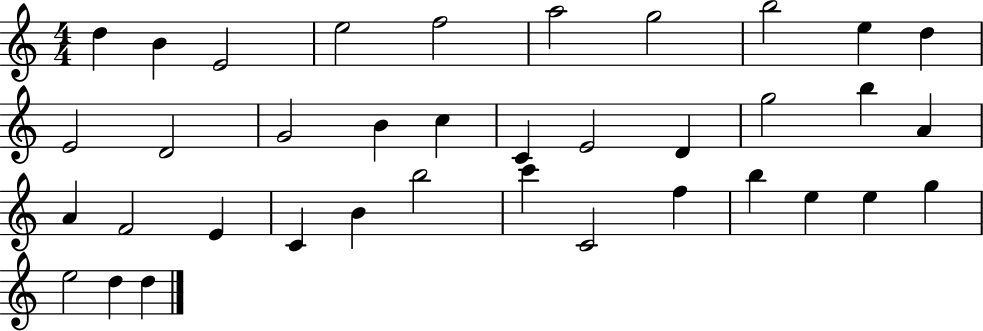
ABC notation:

X:1
T:
M:4/4
L:1/8
K:C
d2 B2 E4 | e4 f4 | a4 g4 | b4 e2 d2 |
E4 D4 | G4 B2 c2 | C2 E4 D2 | g4 b2 A2 |
A2 F4 E2 | C2 B2 b4 | c'2 C4 f2 | b2 e2 e2 g2 |
e4 d2 d2 |]